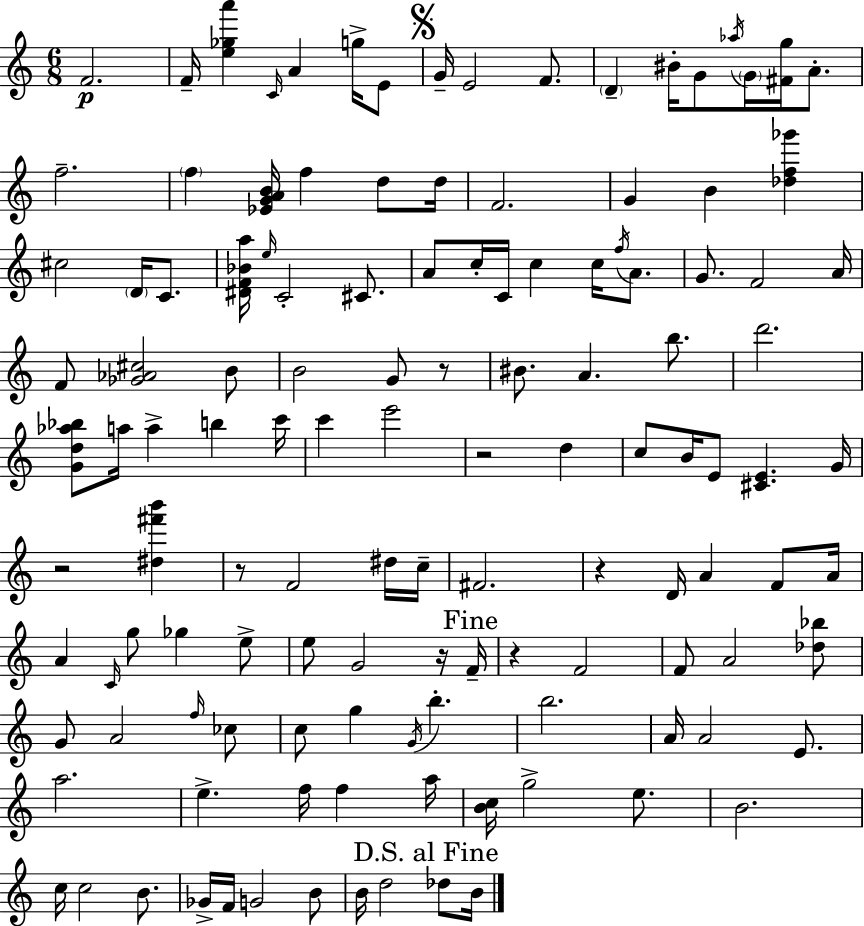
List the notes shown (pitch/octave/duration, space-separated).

F4/h. F4/s [E5,Gb5,A6]/q {C4/s} A4/q G5/s E4/e G4/s E4/h F4/e. D4/q B#4/s G4/e {Ab5/s} G4/s [F#4,G5]/s A4/e. F5/h. F5/q [Eb4,G4,A4,B4]/s F5/q D5/e D5/s F4/h. G4/q B4/q [Db5,F5,Gb6]/q C#5/h D4/s C4/e. [D#4,F4,Bb4,A5]/s {E5/s} C4/h C#4/e. A4/e C5/s C4/s C5/q C5/s {F5/s} A4/e. G4/e. F4/h A4/s F4/e [Gb4,Ab4,C#5]/h B4/e B4/h G4/e R/e B#4/e. A4/q. B5/e. D6/h. [G4,D5,Ab5,Bb5]/e A5/s A5/q B5/q C6/s C6/q E6/h R/h D5/q C5/e B4/s E4/e [C#4,E4]/q. G4/s R/h [D#5,F#6,B6]/q R/e F4/h D#5/s C5/s F#4/h. R/q D4/s A4/q F4/e A4/s A4/q {C4/s} G5/e Gb5/q E5/e E5/e G4/h R/s F4/s R/q F4/h F4/e A4/h [Db5,Bb5]/e G4/e A4/h {F5/s} Cb5/e C5/e G5/q {G4/s} B5/q. B5/h. A4/s A4/h E4/e. A5/h. E5/q. F5/s F5/q A5/s [B4,C5]/s G5/h E5/e. B4/h. C5/s C5/h B4/e. Gb4/s F4/s G4/h B4/e B4/s D5/h Db5/e B4/s